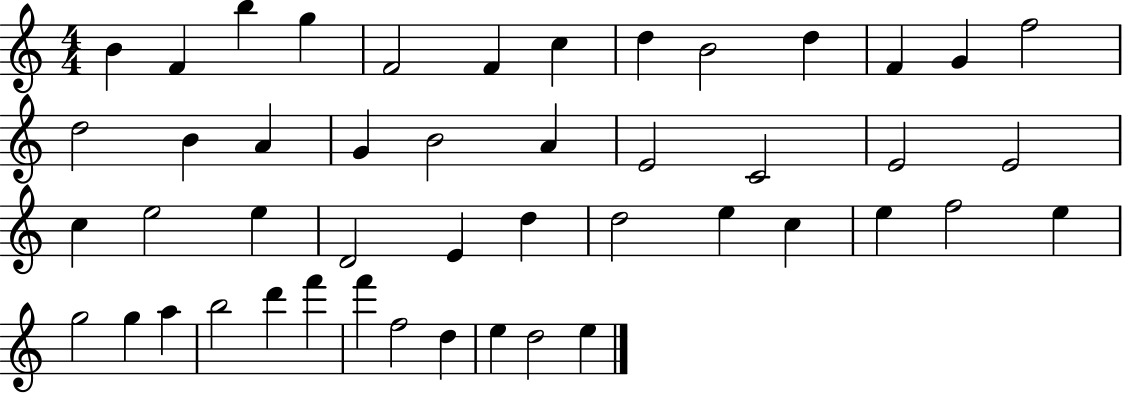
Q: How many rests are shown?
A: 0